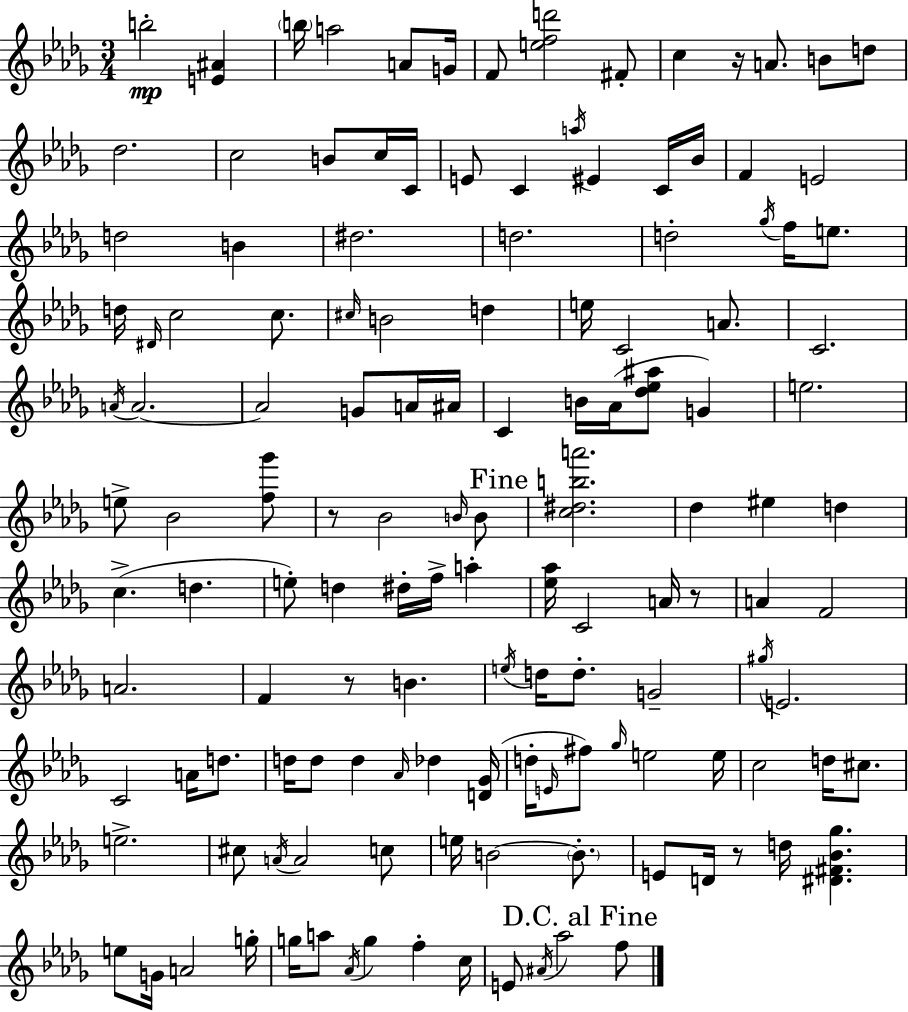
B5/h [E4,A#4]/q B5/s A5/h A4/e G4/s F4/e [E5,F5,D6]/h F#4/e C5/q R/s A4/e. B4/e D5/e Db5/h. C5/h B4/e C5/s C4/s E4/e C4/q {A5/s} E#4/q C4/s Bb4/s F4/q E4/h D5/h B4/q D#5/h. D5/h. D5/h {Gb5/s} F5/s E5/e. D5/s {D#4/s} C5/h C5/e. {C#5/s} B4/h D5/q E5/s C4/h A4/e. C4/h. {A4/s} A4/h. A4/h G4/e A4/s A#4/s C4/q B4/s Ab4/s [Db5,Eb5,A#5]/e G4/q E5/h. E5/e Bb4/h [F5,Gb6]/e R/e Bb4/h {B4/s} B4/e [C5,D#5,B5,A6]/h. Db5/q E#5/q D5/q C5/q. D5/q. E5/e D5/q D#5/s F5/s A5/q [Eb5,Ab5]/s C4/h A4/s R/e A4/q F4/h A4/h. F4/q R/e B4/q. {E5/s} D5/s D5/e. G4/h {G#5/s} E4/h. C4/h A4/s D5/e. D5/s D5/e D5/q {Ab4/s} Db5/q [D4,Gb4]/s D5/s {E4/s} F#5/e {Gb5/s} E5/h E5/s C5/h D5/s C#5/e. E5/h. C#5/e {A4/s} A4/h C5/e E5/s B4/h B4/e. E4/e D4/s R/e D5/s [D#4,F#4,Bb4,Gb5]/q. E5/e G4/s A4/h G5/s G5/s A5/e {Ab4/s} G5/q F5/q C5/s E4/e {A#4/s} Ab5/h F5/e